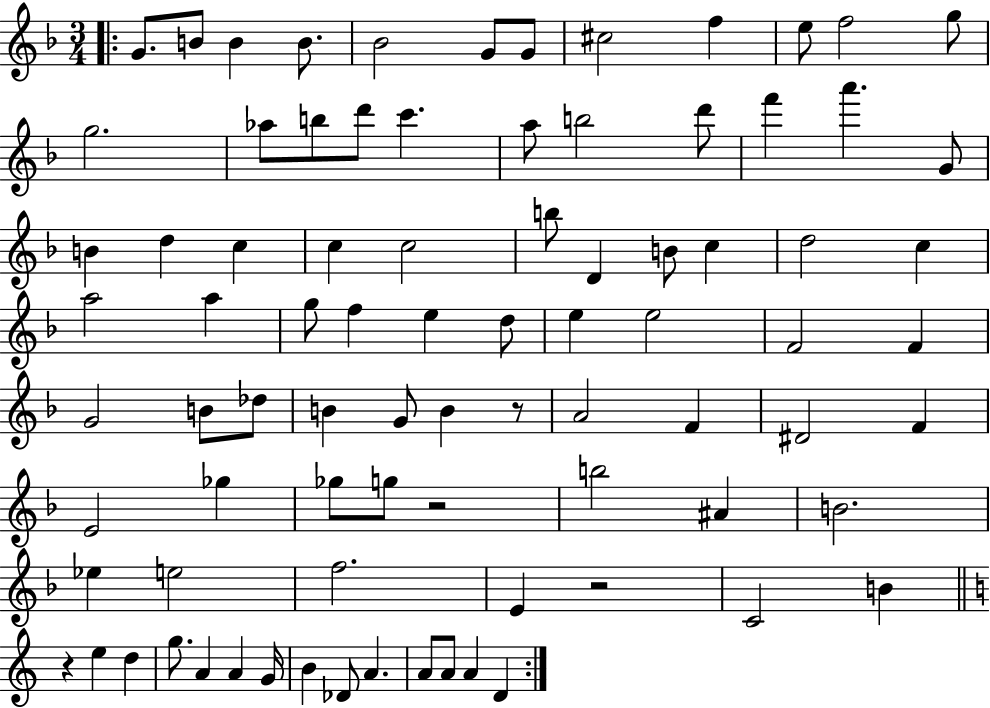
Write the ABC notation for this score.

X:1
T:
M:3/4
L:1/8
K:F
|: G3/2 =B =B2 =B3/2 | B4 G G | ^c4 f2 | e f4 g |
g6 | _a =b d' c'3 | a =b4 d' | f'2 a'3 G |
=B2 d2 c2 | c2 c4 | =b D2 =B c2 | d4 c2 |
a4 a2 | g f2 e2 d | e2 e4 | F4 F2 |
G4 =B _d | =B2 G =B2 z | A4 F2 | ^D4 F2 |
E4 _g2 | _g =g z4 | =b4 ^A2 | =B6 |
_e2 =e4 | f6 | E2 z4 | C4 =B2 ||
K:Am
z2 e2 d2 | g3/2 A2 A2 G/2 | B2 _D A3 | A A A2 D2 :|